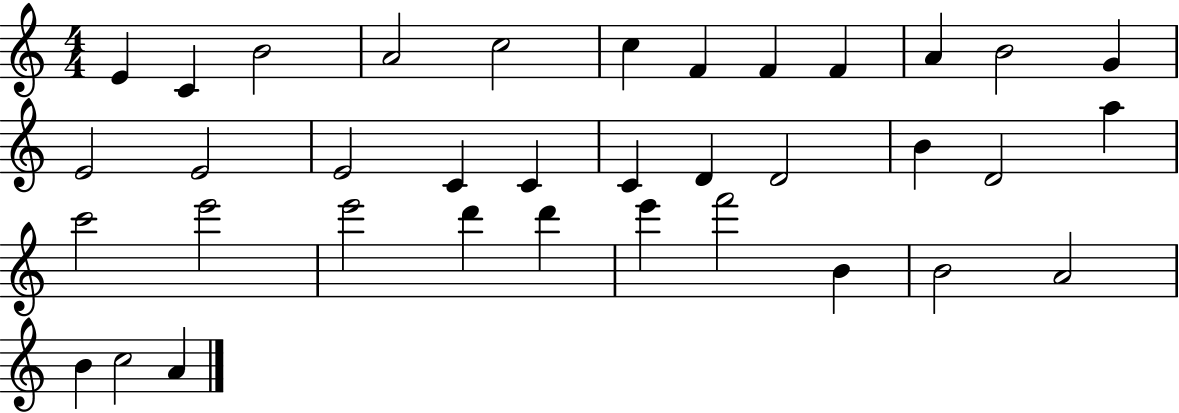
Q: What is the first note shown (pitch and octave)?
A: E4